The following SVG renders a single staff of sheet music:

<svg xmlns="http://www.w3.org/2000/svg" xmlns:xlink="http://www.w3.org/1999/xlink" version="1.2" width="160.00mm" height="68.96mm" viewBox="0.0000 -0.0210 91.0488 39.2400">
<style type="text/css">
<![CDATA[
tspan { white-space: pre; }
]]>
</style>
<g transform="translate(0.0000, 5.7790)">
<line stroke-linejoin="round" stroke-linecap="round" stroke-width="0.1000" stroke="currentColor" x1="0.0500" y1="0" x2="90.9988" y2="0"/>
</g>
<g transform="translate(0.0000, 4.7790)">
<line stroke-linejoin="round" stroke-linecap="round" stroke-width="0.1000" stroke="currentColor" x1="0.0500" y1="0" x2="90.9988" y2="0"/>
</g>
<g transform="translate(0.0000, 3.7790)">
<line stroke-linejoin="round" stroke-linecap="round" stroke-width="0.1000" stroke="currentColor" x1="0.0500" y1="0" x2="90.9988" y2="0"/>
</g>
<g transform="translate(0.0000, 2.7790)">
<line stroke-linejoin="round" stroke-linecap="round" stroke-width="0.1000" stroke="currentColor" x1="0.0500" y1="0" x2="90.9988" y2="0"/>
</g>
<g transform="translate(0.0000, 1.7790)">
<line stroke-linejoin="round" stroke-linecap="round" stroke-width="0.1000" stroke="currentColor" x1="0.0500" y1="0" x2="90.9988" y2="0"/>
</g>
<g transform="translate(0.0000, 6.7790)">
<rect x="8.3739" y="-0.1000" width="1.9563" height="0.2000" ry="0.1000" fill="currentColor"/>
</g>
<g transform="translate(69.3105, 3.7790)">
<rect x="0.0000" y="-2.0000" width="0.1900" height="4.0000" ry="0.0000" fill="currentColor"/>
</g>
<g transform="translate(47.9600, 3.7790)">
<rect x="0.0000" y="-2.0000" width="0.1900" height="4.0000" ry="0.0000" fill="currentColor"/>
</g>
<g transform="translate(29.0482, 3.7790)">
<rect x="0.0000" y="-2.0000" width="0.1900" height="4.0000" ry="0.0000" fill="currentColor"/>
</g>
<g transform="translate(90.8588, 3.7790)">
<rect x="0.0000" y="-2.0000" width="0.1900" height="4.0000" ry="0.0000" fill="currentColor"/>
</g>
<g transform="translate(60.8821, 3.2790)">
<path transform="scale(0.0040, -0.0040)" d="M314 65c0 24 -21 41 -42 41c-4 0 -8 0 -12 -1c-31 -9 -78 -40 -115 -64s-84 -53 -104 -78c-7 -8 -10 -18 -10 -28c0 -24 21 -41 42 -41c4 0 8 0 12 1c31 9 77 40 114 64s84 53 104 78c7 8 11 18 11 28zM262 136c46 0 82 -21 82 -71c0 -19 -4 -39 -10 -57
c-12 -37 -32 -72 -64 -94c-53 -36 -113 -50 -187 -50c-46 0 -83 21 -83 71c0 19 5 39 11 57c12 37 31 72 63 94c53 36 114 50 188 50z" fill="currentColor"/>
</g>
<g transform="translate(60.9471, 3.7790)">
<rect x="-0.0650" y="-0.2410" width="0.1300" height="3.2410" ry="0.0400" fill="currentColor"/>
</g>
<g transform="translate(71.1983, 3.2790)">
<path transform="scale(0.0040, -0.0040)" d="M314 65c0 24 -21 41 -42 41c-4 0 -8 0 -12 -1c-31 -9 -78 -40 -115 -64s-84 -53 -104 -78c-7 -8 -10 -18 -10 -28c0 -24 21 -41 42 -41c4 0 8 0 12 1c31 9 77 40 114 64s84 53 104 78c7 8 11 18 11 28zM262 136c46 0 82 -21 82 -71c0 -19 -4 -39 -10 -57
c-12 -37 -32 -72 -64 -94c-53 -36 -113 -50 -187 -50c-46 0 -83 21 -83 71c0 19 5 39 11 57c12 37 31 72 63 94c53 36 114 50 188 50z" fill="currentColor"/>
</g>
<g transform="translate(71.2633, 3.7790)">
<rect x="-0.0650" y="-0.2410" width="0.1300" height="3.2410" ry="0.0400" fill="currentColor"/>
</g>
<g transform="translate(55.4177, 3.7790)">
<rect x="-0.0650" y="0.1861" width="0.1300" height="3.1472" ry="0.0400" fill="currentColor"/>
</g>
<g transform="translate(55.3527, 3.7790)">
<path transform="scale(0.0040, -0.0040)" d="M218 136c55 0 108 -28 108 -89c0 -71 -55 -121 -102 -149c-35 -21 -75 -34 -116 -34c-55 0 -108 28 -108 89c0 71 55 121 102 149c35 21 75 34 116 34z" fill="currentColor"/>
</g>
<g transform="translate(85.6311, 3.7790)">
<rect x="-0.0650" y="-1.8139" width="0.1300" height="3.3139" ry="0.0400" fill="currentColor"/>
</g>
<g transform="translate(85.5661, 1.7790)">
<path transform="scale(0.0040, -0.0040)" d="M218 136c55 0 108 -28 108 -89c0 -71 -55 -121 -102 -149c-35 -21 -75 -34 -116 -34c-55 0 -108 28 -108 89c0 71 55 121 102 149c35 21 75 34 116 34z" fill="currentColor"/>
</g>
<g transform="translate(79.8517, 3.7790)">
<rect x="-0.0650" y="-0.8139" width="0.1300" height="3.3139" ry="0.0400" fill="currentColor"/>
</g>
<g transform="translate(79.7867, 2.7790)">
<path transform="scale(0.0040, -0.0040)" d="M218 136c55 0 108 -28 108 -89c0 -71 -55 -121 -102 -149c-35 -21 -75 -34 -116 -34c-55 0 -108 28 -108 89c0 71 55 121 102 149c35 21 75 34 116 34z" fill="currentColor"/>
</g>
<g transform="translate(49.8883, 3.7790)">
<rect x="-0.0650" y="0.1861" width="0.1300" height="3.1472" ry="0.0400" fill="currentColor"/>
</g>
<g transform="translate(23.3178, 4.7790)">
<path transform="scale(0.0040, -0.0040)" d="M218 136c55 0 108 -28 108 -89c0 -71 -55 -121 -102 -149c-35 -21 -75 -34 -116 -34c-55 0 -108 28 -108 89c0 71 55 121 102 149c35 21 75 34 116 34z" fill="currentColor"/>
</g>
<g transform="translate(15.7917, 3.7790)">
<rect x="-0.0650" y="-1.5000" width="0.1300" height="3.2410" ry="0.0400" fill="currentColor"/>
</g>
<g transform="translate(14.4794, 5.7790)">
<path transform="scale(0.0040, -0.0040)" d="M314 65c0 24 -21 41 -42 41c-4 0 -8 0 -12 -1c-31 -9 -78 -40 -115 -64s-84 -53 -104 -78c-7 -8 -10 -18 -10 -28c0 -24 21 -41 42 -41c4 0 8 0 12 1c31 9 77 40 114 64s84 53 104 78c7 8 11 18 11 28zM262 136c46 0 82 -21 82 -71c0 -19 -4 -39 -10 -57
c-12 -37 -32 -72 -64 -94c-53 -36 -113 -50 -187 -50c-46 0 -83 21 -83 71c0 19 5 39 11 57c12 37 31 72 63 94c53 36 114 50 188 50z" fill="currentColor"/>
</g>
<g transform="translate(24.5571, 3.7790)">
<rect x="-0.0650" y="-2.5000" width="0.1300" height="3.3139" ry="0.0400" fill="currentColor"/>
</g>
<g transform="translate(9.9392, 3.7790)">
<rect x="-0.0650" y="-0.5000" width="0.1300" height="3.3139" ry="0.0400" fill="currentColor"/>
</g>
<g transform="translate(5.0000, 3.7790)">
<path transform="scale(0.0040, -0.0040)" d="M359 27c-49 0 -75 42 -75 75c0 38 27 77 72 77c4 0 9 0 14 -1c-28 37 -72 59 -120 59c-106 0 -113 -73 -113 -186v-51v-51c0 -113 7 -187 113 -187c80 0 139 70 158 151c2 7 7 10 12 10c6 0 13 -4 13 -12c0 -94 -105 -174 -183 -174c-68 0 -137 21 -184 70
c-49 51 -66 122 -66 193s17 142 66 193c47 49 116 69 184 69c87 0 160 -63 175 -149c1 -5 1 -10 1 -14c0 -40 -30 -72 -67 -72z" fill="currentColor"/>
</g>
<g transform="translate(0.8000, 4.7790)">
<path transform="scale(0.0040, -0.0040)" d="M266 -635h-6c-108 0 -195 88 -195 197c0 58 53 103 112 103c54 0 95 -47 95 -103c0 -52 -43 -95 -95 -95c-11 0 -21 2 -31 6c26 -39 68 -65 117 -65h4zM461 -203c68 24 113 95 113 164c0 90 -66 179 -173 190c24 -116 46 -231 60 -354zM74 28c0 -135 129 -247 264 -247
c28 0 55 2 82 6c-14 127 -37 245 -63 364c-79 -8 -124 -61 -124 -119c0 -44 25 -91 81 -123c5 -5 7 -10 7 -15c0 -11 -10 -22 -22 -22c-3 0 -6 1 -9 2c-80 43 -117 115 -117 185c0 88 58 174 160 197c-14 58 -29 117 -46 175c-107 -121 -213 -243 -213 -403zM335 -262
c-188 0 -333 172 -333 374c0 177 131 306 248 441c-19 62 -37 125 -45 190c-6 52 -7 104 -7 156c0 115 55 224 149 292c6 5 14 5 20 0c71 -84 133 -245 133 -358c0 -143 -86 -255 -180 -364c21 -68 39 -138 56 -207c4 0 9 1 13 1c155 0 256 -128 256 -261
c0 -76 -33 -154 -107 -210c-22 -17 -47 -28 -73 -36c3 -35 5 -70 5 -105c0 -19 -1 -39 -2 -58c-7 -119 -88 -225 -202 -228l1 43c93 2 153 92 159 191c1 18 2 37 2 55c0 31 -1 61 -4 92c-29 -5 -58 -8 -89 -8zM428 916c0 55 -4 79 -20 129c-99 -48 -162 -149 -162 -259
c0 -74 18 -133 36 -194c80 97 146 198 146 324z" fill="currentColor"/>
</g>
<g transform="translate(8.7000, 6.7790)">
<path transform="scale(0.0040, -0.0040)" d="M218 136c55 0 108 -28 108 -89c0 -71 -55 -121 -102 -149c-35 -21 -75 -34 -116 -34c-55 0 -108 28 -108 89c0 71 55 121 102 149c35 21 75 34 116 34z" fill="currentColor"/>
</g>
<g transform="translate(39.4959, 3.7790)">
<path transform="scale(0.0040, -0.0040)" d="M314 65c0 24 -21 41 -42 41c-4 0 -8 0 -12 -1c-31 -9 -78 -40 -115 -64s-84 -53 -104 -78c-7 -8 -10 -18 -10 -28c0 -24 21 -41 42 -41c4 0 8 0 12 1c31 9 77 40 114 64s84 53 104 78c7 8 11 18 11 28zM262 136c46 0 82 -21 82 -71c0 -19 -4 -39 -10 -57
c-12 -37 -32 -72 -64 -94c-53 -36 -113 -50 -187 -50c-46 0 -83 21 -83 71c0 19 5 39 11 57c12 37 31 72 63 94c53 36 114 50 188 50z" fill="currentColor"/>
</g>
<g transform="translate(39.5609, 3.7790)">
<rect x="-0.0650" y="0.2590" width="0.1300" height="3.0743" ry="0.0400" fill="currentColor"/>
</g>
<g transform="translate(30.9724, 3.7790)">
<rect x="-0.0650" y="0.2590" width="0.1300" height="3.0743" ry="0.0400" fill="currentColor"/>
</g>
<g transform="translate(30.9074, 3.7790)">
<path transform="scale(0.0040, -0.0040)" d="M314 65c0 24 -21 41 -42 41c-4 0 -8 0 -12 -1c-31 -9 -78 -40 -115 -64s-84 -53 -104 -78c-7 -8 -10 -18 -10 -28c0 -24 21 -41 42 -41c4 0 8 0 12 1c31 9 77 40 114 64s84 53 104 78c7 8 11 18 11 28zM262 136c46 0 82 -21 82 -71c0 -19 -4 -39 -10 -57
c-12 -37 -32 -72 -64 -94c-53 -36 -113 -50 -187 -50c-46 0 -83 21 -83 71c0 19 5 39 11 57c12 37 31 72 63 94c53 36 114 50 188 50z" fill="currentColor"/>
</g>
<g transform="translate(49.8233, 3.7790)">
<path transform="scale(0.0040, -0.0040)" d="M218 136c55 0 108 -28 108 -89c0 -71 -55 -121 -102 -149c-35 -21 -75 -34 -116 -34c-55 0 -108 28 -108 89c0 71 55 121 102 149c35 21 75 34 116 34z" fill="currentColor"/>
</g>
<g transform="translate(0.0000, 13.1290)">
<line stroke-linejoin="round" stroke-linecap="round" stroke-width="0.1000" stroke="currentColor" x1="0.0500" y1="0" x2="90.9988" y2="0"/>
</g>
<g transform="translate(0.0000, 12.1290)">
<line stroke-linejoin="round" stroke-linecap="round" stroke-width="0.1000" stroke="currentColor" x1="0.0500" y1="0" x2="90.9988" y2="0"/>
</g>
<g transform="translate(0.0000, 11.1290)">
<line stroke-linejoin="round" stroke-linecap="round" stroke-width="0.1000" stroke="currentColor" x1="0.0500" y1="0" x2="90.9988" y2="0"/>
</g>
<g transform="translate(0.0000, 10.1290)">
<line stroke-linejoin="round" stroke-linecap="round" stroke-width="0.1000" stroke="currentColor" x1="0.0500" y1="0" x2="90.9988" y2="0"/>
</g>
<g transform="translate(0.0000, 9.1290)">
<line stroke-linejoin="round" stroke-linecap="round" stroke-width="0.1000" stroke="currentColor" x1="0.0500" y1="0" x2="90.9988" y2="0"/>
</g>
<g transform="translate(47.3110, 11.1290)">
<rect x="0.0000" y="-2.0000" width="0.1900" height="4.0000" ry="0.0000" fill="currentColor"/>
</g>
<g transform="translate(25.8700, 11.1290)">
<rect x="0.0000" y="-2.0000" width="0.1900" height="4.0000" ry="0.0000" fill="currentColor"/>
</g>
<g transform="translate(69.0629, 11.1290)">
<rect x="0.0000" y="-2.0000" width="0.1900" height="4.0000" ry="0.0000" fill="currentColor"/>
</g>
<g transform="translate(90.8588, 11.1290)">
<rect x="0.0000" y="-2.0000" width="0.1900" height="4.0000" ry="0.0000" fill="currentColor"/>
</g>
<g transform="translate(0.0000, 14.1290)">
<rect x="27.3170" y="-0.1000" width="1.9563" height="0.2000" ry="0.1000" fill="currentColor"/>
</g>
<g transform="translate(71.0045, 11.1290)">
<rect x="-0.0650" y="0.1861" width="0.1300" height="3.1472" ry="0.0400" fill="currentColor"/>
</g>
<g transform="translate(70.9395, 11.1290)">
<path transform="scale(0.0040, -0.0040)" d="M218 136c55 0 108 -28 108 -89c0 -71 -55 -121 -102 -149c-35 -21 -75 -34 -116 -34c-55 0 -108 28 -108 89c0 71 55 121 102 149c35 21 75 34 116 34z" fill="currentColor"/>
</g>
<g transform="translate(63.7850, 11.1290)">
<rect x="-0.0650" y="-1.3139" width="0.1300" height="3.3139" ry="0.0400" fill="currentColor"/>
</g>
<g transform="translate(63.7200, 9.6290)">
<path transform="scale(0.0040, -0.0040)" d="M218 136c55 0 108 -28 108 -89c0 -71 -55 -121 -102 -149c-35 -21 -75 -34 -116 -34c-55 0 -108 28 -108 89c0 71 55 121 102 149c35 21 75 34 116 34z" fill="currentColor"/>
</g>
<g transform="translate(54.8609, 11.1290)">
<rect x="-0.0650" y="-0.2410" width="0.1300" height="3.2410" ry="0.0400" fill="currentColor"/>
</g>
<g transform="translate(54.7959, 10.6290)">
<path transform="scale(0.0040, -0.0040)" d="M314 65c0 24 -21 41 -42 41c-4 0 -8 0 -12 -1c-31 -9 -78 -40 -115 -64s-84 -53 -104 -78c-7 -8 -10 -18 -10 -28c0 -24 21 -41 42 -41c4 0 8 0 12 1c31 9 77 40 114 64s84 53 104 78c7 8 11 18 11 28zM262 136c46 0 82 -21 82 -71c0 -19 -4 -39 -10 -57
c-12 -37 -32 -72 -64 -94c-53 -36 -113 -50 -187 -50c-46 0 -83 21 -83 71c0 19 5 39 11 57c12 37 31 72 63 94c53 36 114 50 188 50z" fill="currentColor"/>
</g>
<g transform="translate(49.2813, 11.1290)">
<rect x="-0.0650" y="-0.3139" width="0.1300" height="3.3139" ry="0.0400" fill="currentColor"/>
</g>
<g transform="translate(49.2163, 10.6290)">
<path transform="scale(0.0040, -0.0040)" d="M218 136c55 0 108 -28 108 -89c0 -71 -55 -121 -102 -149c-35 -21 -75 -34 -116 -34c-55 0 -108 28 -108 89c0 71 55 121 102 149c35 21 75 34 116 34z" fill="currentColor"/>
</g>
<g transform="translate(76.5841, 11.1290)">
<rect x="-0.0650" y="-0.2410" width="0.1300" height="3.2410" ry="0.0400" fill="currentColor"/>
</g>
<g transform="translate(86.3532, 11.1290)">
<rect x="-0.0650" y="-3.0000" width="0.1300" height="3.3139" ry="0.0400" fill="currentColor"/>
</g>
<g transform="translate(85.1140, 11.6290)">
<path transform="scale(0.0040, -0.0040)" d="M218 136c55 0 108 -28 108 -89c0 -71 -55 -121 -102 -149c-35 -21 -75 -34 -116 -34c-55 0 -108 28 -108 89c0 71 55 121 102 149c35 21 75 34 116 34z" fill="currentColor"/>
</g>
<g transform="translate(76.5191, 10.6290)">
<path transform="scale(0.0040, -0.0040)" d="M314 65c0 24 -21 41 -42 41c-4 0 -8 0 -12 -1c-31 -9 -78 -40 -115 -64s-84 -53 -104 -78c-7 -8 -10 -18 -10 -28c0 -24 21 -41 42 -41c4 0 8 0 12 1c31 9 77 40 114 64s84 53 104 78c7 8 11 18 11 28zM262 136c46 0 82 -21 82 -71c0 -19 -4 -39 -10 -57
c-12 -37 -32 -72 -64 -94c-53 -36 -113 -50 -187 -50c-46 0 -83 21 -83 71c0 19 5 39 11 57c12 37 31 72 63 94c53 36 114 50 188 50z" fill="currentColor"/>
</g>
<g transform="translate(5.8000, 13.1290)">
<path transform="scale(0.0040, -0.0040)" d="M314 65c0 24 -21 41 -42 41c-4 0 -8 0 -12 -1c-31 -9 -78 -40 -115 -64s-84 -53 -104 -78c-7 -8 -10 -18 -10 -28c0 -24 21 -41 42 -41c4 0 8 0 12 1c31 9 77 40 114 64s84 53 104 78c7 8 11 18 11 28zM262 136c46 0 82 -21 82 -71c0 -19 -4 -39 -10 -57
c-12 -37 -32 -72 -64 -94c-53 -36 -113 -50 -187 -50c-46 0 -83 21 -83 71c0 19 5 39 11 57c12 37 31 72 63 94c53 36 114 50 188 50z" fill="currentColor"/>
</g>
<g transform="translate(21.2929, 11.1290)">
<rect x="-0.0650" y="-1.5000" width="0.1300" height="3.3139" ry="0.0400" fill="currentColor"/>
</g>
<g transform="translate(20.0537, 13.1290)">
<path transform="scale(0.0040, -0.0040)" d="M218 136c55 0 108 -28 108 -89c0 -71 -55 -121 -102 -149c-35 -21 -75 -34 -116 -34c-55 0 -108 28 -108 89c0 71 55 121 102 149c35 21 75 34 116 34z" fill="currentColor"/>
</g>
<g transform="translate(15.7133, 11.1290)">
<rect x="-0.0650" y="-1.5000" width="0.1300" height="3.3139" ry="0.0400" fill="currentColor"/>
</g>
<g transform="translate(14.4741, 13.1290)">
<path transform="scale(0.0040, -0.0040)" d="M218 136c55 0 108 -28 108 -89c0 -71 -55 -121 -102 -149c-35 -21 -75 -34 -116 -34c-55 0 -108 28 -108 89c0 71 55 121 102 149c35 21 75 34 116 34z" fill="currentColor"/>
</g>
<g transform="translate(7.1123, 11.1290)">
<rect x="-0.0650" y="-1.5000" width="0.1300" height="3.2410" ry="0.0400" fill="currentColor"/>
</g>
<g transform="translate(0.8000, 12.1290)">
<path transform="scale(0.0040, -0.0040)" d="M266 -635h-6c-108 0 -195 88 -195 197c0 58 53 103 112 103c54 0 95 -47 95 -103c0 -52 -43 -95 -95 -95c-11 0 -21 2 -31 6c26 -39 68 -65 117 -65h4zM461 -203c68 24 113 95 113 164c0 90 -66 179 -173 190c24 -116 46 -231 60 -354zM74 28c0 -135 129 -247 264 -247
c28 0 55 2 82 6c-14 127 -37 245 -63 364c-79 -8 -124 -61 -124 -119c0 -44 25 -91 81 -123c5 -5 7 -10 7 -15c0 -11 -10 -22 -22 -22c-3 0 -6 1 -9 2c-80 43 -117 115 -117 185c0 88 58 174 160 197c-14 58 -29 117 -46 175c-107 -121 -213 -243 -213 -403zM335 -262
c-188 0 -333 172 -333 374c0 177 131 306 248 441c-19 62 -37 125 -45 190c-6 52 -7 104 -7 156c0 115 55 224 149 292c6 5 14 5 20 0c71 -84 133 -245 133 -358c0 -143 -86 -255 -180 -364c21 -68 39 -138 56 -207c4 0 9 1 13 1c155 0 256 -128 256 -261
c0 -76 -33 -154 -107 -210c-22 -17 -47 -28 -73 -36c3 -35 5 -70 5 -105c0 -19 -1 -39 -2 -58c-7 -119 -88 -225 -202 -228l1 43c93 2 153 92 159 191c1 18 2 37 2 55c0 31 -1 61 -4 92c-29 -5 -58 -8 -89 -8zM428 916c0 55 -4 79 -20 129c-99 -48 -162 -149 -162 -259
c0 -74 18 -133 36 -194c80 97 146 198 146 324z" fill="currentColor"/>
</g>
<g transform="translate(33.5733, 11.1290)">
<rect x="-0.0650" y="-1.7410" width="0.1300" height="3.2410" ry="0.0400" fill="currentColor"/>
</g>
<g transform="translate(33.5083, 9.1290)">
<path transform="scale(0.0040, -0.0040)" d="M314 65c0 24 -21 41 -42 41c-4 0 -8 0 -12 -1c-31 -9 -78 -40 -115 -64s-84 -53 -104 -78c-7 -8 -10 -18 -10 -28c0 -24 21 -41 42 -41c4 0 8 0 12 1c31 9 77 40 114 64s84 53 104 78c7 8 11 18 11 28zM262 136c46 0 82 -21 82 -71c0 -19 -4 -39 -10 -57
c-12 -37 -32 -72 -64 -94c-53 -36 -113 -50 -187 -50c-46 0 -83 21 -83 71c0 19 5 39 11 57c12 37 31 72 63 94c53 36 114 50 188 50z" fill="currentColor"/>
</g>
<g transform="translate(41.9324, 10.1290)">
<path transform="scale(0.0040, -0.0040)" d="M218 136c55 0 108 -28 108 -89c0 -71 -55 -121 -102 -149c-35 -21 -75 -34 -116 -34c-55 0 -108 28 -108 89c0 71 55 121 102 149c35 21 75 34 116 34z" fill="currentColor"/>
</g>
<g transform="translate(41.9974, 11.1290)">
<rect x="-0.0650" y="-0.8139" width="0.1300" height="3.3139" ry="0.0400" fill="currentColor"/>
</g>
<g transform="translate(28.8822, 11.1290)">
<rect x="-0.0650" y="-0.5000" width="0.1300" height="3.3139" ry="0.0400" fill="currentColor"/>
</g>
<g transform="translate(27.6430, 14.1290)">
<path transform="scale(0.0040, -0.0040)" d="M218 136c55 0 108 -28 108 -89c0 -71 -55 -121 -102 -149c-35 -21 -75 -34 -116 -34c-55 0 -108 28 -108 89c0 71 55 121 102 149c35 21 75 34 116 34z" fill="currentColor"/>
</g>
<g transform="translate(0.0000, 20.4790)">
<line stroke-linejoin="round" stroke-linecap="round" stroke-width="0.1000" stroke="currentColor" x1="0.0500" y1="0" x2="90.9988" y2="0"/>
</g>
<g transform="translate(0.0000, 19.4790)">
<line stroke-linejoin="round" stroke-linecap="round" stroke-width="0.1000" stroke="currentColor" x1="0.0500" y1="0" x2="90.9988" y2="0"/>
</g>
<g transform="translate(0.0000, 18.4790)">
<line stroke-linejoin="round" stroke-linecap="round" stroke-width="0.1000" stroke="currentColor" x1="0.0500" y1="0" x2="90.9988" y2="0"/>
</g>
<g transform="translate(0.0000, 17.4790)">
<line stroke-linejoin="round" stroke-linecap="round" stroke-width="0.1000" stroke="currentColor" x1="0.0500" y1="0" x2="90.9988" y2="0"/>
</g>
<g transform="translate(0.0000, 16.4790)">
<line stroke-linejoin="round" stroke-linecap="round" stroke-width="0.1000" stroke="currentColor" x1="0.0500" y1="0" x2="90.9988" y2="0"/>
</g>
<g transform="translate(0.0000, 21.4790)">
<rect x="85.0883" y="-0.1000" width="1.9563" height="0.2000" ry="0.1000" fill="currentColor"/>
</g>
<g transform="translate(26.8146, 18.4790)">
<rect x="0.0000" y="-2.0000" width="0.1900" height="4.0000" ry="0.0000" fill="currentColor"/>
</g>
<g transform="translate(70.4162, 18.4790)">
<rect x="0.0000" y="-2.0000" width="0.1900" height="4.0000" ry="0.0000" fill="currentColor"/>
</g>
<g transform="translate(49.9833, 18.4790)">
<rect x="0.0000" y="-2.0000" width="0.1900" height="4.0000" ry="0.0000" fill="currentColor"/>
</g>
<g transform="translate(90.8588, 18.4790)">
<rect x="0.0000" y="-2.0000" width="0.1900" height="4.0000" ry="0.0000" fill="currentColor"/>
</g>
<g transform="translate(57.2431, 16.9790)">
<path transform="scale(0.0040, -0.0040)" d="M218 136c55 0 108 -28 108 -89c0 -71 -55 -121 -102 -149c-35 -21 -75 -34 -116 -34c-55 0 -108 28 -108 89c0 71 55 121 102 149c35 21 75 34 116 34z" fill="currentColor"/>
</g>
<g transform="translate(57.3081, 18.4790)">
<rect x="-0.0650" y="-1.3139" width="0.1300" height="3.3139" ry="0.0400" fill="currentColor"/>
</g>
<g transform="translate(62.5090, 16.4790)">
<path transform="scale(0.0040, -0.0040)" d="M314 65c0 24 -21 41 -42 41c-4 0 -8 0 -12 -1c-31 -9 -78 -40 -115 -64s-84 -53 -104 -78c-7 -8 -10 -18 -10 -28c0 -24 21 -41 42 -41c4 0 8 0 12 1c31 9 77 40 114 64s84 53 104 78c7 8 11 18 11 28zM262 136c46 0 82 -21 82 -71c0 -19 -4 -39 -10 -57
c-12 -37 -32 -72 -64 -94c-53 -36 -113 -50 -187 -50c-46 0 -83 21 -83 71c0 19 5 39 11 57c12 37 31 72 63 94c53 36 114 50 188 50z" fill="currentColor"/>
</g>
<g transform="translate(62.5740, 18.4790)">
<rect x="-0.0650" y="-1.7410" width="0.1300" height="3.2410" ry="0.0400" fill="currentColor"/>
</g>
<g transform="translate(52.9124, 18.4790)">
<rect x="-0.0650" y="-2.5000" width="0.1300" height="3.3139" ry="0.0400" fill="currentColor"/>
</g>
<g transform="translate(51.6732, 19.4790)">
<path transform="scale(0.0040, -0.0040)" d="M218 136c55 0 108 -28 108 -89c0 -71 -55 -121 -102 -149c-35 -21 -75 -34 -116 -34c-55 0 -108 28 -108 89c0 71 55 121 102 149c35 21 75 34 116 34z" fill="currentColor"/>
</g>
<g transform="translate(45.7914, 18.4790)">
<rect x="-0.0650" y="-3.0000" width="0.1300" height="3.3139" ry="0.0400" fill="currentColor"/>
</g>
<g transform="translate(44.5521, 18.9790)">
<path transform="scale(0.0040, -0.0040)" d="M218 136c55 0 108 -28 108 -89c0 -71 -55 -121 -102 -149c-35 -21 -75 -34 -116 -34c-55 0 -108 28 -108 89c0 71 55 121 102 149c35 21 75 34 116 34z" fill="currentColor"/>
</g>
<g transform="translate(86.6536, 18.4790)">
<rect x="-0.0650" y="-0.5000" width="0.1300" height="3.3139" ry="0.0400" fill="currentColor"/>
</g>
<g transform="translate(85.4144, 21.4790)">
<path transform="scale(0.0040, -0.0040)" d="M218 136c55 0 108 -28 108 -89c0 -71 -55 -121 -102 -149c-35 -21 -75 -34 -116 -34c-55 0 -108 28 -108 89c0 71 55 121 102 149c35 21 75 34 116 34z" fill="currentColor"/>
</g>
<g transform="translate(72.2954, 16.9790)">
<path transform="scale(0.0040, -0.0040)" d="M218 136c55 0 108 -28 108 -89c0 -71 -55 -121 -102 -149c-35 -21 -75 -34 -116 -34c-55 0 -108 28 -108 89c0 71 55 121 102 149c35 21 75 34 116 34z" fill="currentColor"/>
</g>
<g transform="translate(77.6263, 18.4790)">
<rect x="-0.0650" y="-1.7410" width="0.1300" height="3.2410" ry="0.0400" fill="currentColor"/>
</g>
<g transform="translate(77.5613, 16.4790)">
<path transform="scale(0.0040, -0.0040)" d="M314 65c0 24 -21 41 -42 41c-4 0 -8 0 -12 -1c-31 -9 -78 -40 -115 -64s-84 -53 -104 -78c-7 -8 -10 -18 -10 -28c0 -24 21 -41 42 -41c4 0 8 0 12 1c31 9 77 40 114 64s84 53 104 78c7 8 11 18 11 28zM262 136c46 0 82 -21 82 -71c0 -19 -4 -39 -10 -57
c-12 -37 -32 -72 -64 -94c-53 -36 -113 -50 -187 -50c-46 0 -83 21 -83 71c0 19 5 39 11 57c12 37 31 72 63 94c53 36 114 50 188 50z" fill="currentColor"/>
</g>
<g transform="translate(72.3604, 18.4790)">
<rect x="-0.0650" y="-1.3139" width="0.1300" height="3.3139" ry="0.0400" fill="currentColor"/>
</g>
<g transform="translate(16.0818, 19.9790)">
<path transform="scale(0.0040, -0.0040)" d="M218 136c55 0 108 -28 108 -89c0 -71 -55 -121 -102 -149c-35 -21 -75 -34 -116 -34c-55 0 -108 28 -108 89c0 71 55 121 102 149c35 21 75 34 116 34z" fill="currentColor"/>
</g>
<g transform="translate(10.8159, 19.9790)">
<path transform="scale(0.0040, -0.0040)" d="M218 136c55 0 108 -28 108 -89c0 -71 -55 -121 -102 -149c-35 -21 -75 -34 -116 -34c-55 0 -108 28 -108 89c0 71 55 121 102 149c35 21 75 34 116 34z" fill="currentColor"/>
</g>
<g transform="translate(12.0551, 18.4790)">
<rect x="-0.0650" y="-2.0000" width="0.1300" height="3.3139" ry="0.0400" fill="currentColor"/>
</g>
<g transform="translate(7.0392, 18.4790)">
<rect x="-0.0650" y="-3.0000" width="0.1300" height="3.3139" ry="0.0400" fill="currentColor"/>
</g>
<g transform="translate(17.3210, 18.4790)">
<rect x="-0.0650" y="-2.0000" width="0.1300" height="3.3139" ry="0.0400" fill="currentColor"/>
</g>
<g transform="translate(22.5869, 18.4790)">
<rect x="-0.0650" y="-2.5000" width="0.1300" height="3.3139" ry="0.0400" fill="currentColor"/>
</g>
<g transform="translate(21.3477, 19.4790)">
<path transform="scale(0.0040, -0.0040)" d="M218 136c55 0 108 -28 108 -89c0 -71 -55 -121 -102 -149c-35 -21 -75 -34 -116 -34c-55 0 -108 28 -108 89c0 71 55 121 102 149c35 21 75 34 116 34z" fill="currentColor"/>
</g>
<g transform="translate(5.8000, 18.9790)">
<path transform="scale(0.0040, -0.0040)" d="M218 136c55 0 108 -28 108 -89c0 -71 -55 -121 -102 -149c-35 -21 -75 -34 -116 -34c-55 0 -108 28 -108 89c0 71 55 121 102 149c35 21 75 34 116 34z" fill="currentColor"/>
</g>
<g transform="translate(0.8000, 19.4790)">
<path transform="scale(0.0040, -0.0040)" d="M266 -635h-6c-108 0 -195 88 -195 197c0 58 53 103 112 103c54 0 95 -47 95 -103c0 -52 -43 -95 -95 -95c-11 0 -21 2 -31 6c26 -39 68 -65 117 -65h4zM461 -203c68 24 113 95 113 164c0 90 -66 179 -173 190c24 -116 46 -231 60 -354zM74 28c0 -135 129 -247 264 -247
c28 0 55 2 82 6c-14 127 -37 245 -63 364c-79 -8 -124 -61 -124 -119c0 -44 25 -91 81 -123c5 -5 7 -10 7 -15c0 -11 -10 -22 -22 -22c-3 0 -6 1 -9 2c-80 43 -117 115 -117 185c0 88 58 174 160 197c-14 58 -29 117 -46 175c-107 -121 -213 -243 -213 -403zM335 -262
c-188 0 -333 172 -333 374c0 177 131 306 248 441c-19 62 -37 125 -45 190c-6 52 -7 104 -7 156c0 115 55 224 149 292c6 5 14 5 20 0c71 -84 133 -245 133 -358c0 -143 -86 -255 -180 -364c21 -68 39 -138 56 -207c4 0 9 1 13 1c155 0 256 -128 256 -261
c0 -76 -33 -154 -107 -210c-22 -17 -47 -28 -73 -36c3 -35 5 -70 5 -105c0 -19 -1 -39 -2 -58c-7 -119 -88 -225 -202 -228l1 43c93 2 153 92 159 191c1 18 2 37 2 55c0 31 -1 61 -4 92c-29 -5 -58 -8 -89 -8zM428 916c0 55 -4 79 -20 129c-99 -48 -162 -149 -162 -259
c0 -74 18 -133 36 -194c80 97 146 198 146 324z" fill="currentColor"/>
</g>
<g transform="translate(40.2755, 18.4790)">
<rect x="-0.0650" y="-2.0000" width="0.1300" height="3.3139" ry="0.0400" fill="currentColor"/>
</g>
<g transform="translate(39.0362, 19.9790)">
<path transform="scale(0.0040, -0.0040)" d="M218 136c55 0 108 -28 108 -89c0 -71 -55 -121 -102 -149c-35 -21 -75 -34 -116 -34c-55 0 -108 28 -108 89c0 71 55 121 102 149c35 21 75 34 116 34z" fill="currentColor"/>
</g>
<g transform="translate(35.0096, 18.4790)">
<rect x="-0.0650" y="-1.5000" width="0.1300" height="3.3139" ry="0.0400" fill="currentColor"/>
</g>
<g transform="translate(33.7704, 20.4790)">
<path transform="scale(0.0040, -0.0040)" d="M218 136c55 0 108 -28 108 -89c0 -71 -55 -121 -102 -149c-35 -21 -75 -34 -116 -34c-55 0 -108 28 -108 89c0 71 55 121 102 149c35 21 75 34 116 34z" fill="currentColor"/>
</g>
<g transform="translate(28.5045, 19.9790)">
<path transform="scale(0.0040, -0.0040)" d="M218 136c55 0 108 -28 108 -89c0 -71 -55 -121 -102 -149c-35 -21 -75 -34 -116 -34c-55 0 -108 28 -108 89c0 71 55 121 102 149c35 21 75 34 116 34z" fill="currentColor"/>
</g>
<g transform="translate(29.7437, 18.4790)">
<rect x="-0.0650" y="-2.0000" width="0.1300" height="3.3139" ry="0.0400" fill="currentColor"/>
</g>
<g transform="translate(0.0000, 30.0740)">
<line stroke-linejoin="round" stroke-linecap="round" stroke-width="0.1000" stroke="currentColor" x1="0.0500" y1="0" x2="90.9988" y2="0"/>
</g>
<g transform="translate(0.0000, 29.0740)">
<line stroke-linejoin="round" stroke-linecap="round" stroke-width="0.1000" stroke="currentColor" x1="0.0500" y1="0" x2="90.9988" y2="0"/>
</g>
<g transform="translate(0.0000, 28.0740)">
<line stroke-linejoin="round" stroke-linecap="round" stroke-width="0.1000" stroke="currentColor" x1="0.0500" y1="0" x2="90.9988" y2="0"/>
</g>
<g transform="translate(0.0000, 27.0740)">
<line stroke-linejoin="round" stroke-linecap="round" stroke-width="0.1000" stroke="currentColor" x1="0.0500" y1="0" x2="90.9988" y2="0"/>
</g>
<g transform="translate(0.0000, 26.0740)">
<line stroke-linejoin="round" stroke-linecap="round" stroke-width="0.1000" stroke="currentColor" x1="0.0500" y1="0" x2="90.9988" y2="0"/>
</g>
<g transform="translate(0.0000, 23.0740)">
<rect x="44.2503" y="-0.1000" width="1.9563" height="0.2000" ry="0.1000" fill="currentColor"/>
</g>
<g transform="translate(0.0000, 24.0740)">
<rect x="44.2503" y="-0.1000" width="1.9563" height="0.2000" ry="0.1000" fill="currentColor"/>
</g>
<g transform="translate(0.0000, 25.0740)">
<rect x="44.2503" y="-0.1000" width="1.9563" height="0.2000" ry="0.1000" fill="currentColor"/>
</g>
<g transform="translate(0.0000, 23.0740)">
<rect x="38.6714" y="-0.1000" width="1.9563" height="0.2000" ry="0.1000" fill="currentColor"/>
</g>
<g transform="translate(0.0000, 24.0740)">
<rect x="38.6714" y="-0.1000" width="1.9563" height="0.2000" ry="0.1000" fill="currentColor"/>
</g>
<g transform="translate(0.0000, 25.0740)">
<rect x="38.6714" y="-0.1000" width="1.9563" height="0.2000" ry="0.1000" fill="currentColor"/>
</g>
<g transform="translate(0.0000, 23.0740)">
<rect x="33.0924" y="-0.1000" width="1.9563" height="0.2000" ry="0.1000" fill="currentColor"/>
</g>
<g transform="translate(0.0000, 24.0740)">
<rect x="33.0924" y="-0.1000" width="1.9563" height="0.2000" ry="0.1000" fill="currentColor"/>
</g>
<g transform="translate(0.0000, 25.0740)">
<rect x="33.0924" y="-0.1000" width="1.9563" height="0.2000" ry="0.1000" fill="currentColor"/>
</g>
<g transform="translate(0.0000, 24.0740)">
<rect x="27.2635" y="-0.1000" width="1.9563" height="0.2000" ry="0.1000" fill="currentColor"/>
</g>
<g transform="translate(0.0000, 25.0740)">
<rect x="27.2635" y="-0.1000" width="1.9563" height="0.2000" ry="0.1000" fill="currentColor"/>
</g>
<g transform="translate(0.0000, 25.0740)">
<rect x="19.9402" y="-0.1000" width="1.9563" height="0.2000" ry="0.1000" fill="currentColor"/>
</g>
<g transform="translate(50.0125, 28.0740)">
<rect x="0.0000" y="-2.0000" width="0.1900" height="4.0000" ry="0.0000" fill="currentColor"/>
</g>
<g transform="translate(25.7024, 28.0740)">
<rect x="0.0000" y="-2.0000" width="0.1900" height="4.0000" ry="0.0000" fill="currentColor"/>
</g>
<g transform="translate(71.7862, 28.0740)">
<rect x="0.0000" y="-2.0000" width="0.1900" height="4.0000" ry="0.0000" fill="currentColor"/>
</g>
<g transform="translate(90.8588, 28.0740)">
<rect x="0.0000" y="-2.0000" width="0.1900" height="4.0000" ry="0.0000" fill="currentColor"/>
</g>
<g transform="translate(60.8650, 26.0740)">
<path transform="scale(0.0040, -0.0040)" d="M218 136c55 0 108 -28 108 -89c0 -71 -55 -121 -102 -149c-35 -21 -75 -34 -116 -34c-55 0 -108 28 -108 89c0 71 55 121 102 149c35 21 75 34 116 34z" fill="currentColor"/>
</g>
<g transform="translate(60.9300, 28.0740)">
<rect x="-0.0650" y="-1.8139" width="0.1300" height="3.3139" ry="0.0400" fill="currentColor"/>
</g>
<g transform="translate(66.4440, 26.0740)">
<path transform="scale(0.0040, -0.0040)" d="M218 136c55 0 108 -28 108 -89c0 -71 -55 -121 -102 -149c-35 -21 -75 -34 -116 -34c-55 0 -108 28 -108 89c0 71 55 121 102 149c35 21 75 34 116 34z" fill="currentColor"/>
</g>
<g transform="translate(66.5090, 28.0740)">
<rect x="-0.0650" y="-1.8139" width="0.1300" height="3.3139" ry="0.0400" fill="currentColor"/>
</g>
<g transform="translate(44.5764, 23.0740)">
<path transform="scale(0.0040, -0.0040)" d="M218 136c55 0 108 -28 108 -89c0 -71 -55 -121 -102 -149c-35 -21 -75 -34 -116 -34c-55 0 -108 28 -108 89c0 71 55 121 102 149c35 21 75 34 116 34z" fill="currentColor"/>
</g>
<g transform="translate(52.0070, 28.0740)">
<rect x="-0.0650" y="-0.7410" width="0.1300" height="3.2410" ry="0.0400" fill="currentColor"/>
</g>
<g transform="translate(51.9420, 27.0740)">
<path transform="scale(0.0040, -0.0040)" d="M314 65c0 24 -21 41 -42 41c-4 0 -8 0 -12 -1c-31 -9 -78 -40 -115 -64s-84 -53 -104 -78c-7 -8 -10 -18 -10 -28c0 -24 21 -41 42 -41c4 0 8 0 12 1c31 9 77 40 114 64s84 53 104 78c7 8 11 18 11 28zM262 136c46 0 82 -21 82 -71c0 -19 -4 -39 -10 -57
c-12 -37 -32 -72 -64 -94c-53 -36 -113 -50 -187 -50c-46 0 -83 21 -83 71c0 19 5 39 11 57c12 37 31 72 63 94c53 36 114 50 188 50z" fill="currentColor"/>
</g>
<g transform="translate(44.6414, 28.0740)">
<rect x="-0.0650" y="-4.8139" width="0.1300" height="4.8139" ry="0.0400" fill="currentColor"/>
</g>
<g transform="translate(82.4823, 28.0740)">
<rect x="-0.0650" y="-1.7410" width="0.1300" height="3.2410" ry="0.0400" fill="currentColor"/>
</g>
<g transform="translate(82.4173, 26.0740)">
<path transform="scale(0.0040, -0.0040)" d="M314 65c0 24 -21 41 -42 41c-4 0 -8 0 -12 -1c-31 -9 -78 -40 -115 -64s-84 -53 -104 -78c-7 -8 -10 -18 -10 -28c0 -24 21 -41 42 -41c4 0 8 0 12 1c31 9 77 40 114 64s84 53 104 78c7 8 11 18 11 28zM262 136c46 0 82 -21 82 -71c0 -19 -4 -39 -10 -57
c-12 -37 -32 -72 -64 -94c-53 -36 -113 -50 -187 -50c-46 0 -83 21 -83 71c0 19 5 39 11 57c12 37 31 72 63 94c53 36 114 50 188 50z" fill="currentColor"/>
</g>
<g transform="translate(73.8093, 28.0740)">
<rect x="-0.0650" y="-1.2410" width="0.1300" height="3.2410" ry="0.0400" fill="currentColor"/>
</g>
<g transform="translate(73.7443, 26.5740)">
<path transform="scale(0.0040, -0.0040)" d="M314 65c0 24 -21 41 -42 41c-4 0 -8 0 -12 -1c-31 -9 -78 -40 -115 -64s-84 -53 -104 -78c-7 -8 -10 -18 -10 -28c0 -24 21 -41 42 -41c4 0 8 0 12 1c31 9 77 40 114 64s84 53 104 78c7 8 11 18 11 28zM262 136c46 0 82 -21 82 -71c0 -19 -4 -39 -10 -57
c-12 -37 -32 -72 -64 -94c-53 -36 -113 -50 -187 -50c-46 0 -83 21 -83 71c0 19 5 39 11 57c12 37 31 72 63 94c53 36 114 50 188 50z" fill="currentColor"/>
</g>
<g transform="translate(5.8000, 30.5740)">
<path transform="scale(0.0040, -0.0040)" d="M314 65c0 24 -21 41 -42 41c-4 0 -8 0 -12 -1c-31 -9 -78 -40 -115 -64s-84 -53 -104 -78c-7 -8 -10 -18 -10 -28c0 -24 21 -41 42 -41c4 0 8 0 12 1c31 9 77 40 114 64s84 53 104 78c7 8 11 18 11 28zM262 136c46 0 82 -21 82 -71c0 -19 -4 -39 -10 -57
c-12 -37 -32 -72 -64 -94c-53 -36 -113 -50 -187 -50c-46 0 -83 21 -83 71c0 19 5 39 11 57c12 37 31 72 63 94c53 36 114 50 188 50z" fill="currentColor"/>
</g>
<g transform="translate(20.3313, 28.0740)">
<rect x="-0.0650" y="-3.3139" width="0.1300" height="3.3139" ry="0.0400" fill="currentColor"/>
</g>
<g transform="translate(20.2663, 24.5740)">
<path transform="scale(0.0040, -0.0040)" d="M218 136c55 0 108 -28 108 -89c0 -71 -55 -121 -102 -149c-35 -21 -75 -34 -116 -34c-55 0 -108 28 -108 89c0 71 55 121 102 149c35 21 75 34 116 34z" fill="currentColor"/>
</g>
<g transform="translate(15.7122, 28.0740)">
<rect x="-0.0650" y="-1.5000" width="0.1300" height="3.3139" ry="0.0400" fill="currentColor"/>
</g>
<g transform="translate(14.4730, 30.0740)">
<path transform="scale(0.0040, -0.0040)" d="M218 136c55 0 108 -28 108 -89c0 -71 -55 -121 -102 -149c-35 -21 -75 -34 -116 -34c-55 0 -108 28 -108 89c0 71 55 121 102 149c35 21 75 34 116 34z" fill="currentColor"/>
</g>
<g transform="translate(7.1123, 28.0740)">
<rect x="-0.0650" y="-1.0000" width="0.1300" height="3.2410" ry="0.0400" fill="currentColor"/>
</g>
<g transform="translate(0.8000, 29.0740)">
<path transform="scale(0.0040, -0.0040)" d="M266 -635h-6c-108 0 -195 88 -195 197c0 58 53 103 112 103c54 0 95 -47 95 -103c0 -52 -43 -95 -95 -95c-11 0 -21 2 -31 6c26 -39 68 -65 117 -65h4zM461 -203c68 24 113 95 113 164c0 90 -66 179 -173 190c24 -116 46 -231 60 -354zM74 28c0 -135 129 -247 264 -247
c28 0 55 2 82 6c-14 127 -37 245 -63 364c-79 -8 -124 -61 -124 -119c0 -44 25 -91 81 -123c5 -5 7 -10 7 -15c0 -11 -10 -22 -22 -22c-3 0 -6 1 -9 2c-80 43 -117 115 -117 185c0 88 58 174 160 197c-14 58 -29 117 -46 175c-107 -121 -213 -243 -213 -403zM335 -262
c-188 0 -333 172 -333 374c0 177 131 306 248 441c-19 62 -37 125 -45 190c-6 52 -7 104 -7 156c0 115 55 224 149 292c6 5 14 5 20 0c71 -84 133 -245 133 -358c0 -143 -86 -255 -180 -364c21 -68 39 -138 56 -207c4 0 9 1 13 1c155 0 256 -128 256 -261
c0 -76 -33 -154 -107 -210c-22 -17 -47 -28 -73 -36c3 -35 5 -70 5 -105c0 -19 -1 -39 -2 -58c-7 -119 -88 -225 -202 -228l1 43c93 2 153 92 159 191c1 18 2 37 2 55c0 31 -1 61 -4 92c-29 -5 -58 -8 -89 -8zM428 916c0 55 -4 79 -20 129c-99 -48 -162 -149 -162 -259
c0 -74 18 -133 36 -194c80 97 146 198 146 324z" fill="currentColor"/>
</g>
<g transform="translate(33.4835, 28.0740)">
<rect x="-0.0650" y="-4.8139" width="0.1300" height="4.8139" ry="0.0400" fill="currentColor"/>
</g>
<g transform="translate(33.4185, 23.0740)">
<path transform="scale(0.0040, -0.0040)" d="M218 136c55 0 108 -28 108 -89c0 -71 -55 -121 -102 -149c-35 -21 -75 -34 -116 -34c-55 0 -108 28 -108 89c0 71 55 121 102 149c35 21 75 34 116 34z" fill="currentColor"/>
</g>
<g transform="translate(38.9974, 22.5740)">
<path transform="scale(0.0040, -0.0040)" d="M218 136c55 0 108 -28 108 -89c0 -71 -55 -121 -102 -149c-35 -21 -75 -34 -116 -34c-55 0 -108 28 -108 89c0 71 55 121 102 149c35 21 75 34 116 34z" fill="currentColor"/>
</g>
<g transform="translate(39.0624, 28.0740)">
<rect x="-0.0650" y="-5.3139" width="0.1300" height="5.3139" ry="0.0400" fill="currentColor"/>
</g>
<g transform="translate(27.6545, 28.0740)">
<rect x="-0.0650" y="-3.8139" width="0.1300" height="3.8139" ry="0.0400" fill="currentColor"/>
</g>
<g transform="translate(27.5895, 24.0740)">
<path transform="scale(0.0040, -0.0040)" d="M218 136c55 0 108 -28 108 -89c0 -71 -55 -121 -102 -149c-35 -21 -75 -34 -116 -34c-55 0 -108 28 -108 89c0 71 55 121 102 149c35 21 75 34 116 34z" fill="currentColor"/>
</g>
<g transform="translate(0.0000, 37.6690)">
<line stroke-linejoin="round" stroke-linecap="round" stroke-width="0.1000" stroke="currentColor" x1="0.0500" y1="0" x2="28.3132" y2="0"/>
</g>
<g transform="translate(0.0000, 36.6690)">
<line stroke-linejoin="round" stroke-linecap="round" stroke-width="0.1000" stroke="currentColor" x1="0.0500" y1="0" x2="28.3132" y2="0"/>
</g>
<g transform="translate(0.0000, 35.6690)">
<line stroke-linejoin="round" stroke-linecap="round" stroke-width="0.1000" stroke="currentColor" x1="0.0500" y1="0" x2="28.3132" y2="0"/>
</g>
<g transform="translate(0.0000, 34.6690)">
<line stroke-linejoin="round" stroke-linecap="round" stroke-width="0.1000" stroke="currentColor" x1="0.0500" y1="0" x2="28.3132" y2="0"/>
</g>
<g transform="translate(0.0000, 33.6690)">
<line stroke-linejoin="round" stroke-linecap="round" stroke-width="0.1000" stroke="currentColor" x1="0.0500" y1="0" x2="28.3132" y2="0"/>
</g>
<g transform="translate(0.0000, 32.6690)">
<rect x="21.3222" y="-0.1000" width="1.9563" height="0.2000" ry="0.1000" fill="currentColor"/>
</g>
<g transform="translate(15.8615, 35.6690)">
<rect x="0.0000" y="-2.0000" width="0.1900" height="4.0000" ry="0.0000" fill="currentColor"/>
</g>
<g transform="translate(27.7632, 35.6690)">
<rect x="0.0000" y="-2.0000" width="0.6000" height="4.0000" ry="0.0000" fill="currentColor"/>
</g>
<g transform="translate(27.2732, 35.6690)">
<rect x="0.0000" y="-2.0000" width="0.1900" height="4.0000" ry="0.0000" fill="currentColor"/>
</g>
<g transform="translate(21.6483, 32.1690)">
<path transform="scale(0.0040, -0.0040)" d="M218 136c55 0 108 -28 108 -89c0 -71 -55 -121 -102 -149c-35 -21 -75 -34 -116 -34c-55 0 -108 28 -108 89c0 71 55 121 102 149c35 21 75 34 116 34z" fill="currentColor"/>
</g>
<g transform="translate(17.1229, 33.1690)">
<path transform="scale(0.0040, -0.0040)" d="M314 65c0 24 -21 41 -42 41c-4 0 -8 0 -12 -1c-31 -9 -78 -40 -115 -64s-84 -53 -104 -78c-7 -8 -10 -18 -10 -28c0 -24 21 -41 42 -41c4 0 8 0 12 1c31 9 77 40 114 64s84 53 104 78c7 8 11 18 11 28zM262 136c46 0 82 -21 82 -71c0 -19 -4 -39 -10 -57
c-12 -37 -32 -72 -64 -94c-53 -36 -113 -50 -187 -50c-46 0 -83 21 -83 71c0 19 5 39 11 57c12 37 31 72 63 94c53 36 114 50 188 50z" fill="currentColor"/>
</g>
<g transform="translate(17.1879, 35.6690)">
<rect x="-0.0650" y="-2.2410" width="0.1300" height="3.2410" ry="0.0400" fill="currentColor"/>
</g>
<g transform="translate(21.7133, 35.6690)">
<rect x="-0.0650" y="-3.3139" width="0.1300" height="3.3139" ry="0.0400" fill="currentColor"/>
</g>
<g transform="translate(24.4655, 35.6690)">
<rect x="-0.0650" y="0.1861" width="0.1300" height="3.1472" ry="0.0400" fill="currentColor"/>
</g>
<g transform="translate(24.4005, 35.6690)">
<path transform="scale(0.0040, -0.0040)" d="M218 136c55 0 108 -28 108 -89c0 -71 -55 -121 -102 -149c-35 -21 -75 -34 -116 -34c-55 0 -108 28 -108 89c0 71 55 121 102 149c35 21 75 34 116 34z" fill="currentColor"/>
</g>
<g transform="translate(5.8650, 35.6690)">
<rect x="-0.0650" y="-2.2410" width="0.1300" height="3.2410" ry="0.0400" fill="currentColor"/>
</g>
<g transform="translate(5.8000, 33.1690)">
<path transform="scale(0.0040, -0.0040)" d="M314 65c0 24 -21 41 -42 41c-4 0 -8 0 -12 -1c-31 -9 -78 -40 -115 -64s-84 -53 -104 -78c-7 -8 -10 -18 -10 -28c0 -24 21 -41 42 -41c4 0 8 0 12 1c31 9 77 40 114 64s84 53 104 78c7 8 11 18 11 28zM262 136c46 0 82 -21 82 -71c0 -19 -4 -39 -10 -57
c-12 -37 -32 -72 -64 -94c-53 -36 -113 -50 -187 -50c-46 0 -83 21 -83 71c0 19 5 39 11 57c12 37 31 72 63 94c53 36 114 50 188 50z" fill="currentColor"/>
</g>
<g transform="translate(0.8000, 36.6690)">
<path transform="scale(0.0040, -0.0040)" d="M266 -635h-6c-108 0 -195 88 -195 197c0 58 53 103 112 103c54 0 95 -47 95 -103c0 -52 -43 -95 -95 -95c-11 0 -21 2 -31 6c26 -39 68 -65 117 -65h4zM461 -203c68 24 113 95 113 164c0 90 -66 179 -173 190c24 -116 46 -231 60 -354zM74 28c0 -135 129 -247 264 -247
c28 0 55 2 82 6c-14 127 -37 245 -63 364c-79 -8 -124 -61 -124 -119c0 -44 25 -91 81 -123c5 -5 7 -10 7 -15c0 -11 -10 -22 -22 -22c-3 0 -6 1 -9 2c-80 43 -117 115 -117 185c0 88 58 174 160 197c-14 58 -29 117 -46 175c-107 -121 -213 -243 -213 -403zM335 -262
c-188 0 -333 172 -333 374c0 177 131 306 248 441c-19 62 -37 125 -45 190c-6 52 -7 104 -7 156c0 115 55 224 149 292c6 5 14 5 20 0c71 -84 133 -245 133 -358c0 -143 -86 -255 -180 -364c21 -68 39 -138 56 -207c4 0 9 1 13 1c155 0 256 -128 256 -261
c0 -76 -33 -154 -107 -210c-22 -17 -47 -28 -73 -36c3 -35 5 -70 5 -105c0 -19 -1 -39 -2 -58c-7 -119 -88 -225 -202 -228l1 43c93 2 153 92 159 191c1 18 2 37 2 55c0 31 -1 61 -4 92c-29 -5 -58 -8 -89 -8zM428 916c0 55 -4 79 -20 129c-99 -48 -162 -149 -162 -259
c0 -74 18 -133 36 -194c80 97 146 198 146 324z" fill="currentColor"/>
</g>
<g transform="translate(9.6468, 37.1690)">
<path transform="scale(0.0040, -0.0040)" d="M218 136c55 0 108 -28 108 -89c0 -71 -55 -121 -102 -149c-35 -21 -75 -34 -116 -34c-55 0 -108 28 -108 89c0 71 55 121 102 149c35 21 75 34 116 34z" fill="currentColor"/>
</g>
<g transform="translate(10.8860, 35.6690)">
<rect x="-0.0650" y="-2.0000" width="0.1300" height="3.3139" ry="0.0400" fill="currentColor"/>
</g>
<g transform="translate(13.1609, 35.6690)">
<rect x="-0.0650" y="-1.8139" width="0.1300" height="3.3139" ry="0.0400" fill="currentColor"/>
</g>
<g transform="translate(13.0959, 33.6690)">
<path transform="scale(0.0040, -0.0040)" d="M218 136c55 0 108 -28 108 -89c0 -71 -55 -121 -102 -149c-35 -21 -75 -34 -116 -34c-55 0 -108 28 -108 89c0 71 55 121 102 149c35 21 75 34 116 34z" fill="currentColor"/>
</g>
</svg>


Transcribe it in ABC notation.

X:1
T:
M:C
L:1/8
K:C
C2 E4 G2 | B4 B4 | B2 B2 c4 | c4 d2 f2 |
E4 E2 E2 | C2 f4 d2 | c2 c4 e2 | B2 c4 A2 |
A2 F2 F2 G2 | F2 E2 F2 A2 | G2 e2 f4 | e2 f4 C2 |
D4 E2 b2 | c'2 e'2 f'2 e'2 | d4 f2 f2 | e4 f4 |
g4 F2 f2 | g4 b2 B2 |]